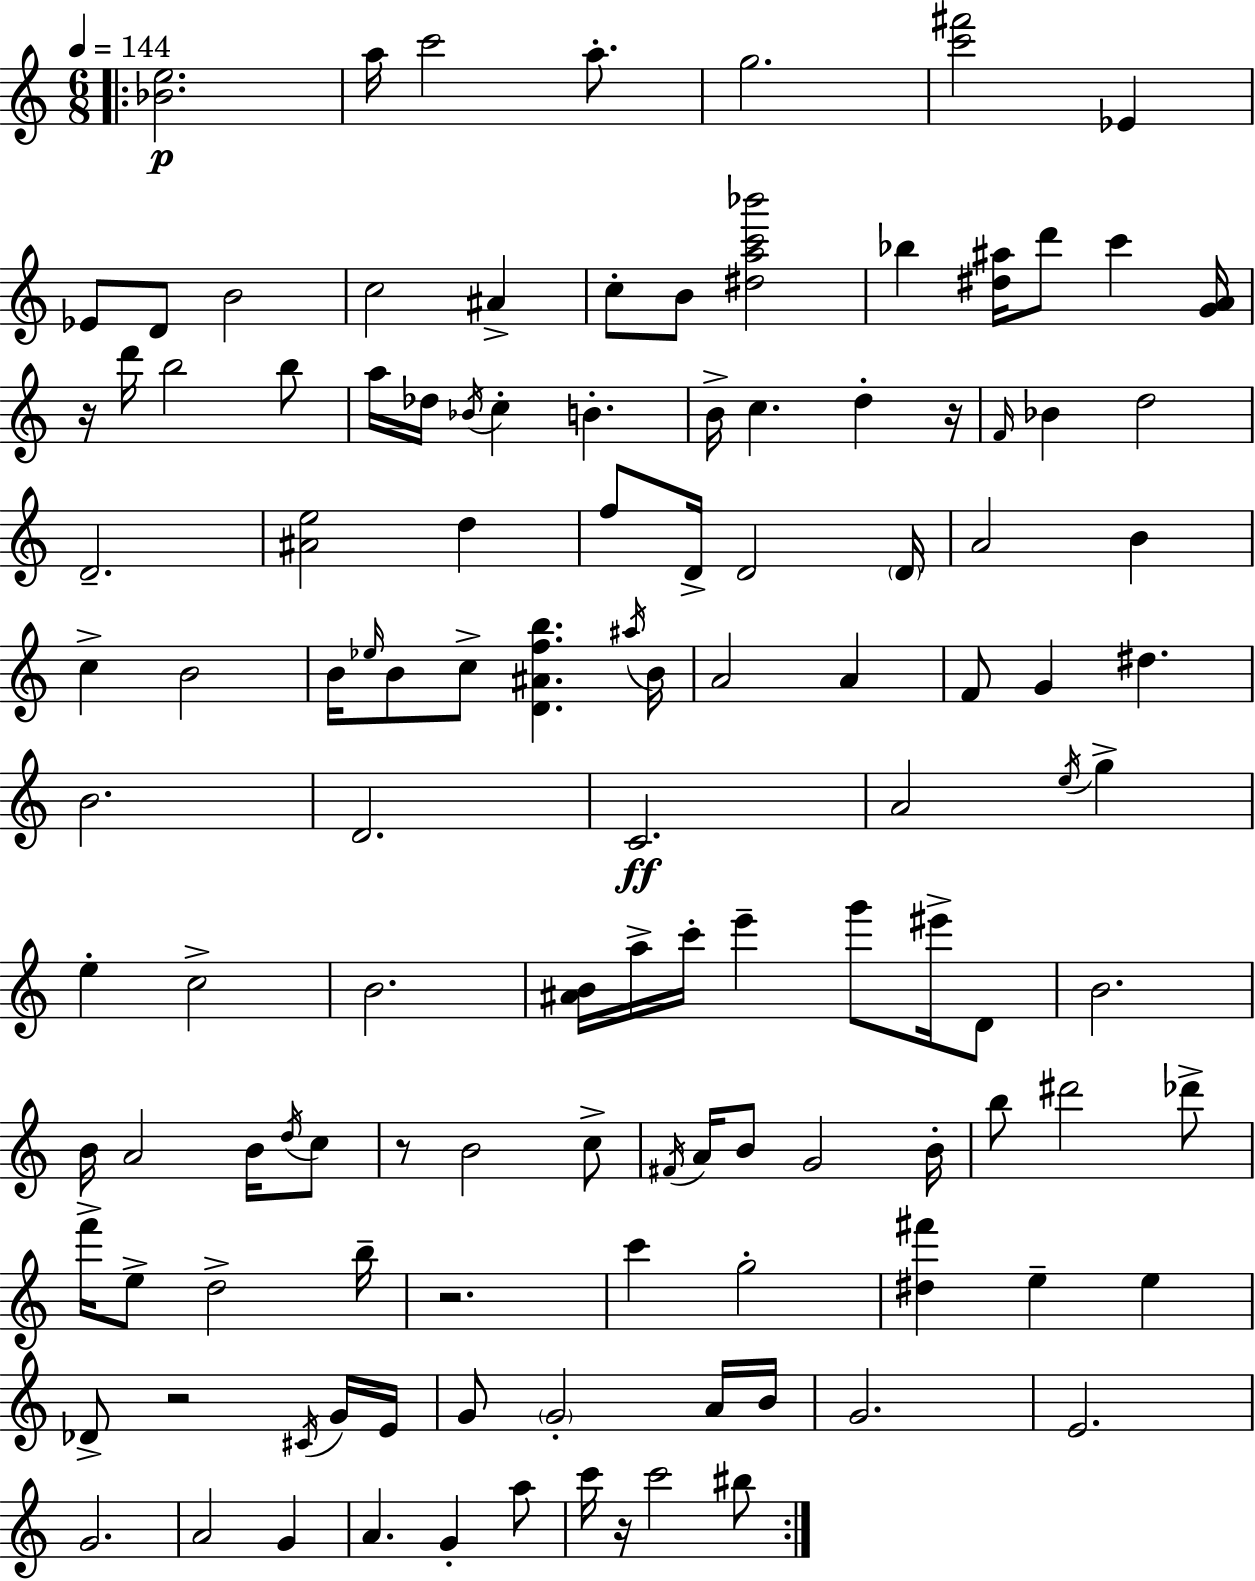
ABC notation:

X:1
T:
M:6/8
L:1/8
Q:1/4=144
K:Am
|: !p![_Be]6 | a/2 c'4 .a3/2 | g6 | [c'^f']4 _E2 |
_E D B4 | c4 !accent!^A2 | .c B [^dac'_b']4 | _b2 [^d^a]/2 =d' c'2 [G=A]/2 |
z/2 d'/2 b4 b | a/2 _d/2 {/_B/2} .c2 .=B3 | !accent!B/2 c3 .d2 z/2 | {F/2} _B2 d4 |
!tenuto!D6 | [^Ae]4 d2 | f !accent!D/2 D4 D/2 | A4 B2 |
!accent!c2 B4 | B/2 {_e/2} B !accent!c [D^Afb]3 {/^a/2} B/2 | A4 A2 | F G2 ^d3 |
B6 | D6 | !ff!C6 | A4 {/e/2} !accent!g2 |
.e2 !accent!c4 | B6 | [^AB]/2 !accent!=a/2 .c'/2 !tenuto!e'2 g' !accent!^e'/2 D | B6 |
B/2 A4 B/2 {/d/2} c | z B4 !accent!c | {/^F/2} A/2 B G4 .B/2 | b ^d'4 !accent!_d' |
!accent!f'/2 !accent!e !accent!d4 !tenuto!b/2 | z6 | c'2 .g4 | [^d^f']2 !tenuto!e2 e2 |
!accent!_D z4 {/^C/2} G/2 E/2 | G .G4 A/2 B/2 | G6 | E6 |
G6 | A4 G2 | A3 .G2 a | c'/2 z/2 c'4 ^b :|